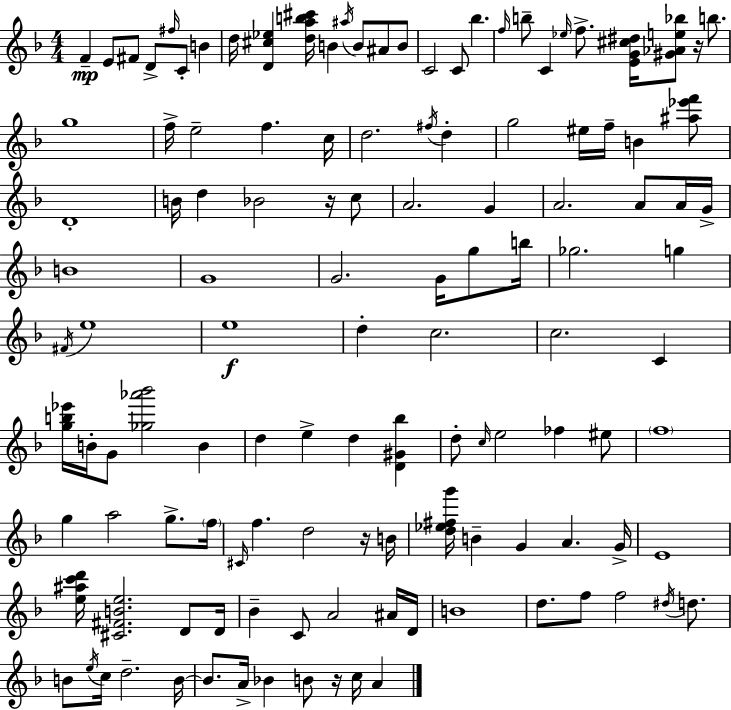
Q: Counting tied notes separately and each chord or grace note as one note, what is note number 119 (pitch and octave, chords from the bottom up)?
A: C5